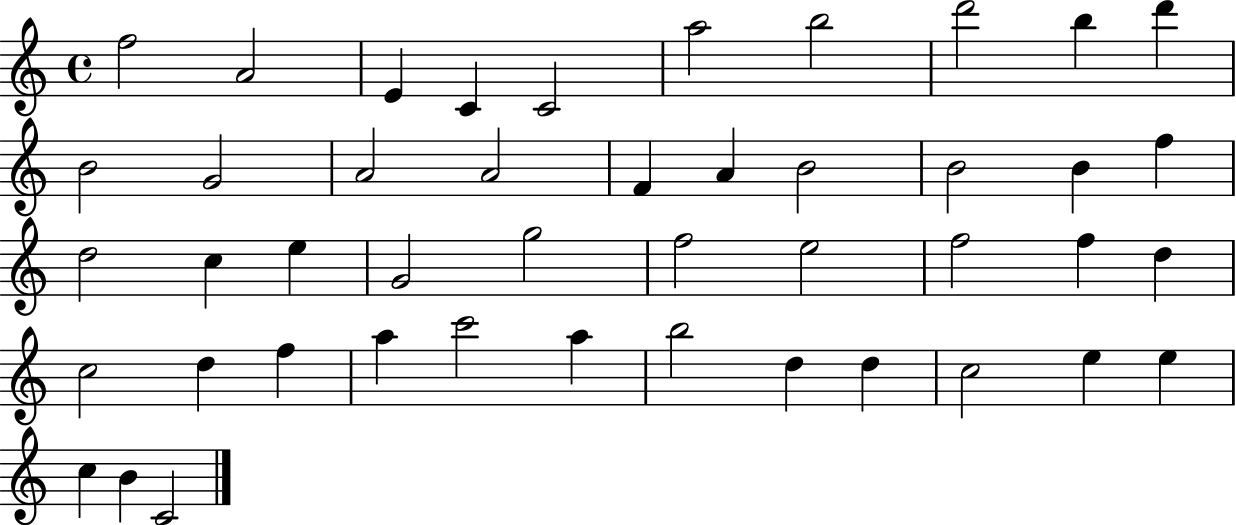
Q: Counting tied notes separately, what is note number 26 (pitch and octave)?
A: F5